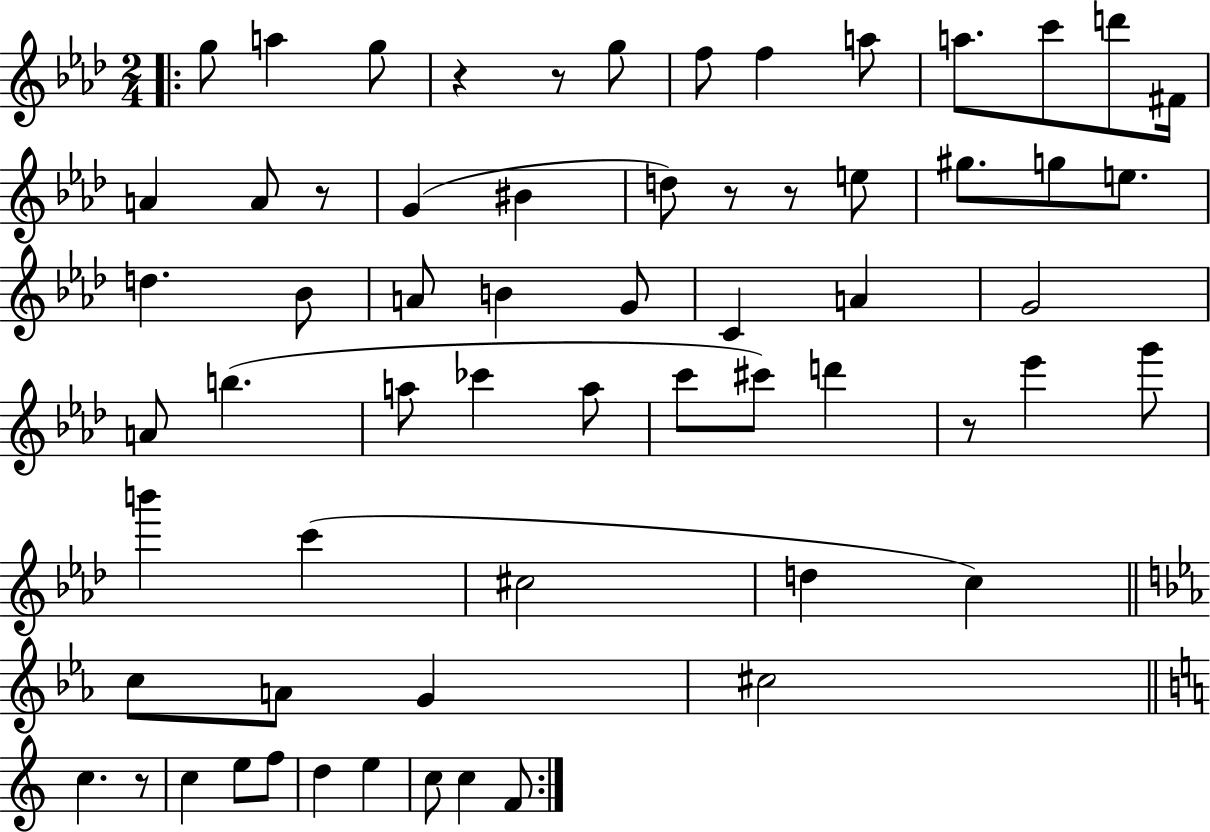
{
  \clef treble
  \numericTimeSignature
  \time 2/4
  \key aes \major
  \repeat volta 2 { \bar ".|:" g''8 a''4 g''8 | r4 r8 g''8 | f''8 f''4 a''8 | a''8. c'''8 d'''8 fis'16 | \break a'4 a'8 r8 | g'4( bis'4 | d''8) r8 r8 e''8 | gis''8. g''8 e''8. | \break d''4. bes'8 | a'8 b'4 g'8 | c'4 a'4 | g'2 | \break a'8 b''4.( | a''8 ces'''4 a''8 | c'''8 cis'''8) d'''4 | r8 ees'''4 g'''8 | \break b'''4 c'''4( | cis''2 | d''4 c''4) | \bar "||" \break \key ees \major c''8 a'8 g'4 | cis''2 | \bar "||" \break \key a \minor c''4. r8 | c''4 e''8 f''8 | d''4 e''4 | c''8 c''4 f'8 | \break }
}